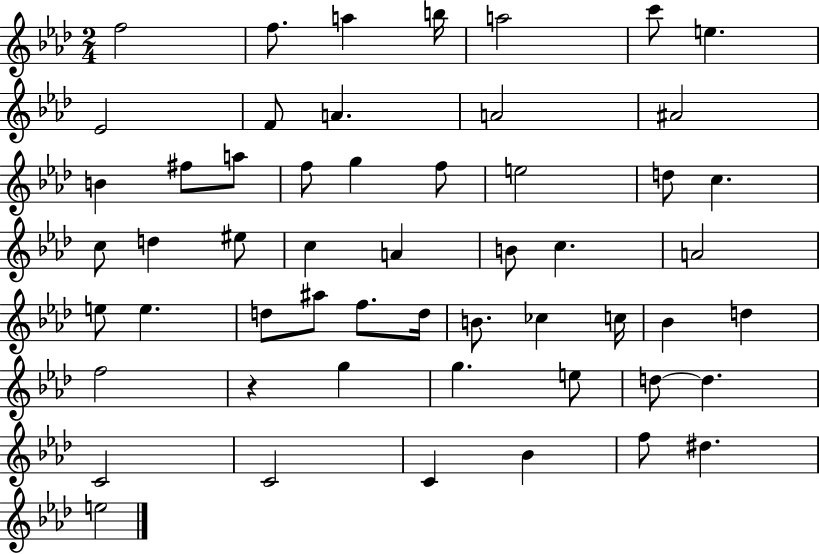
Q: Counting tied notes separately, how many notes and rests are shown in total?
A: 54